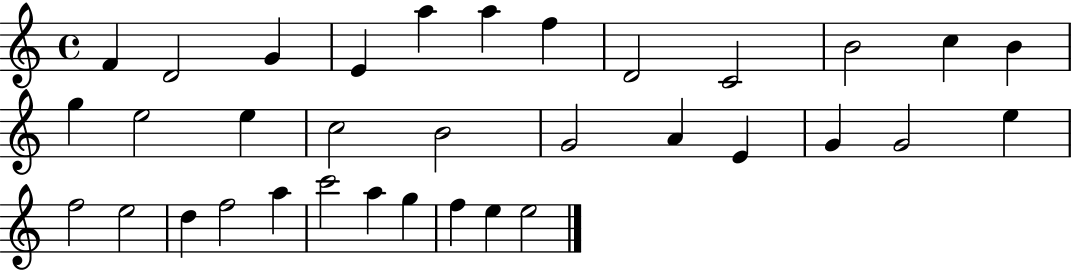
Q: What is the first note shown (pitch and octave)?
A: F4